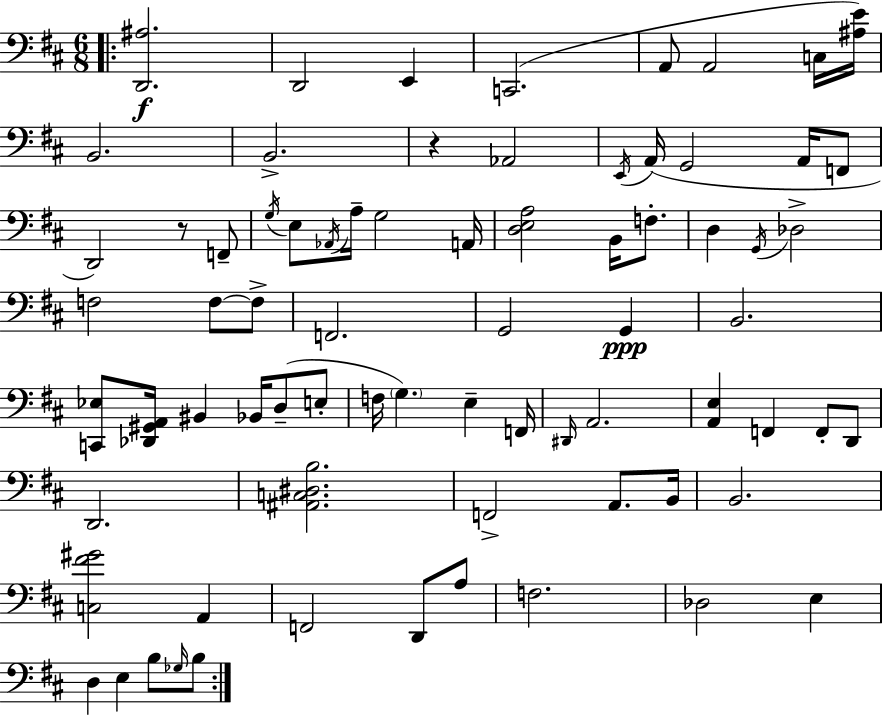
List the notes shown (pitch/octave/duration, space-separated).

[D2,A#3]/h. D2/h E2/q C2/h. A2/e A2/h C3/s [A#3,E4]/s B2/h. B2/h. R/q Ab2/h {E2/s} A2/s G2/h A2/s F2/e D2/h R/e F2/e {G3/s} E3/e {Ab2/s} A3/s G3/h A2/s [D3,E3,A3]/h B2/s F3/e. D3/q {G2/s} Db3/h F3/h F3/e F3/e F2/h. G2/h G2/q B2/h. [C2,Eb3]/e [Db2,G#2,A2]/s B#2/q Bb2/s D3/e E3/e F3/s G3/q. E3/q F2/s {D#2/s} A2/h. [A2,E3]/q F2/q F2/e D2/e D2/h. [A#2,C3,D#3,B3]/h. F2/h A2/e. B2/s B2/h. [C3,F#4,G#4]/h A2/q F2/h D2/e A3/e F3/h. Db3/h E3/q D3/q E3/q B3/e {Gb3/s} B3/e